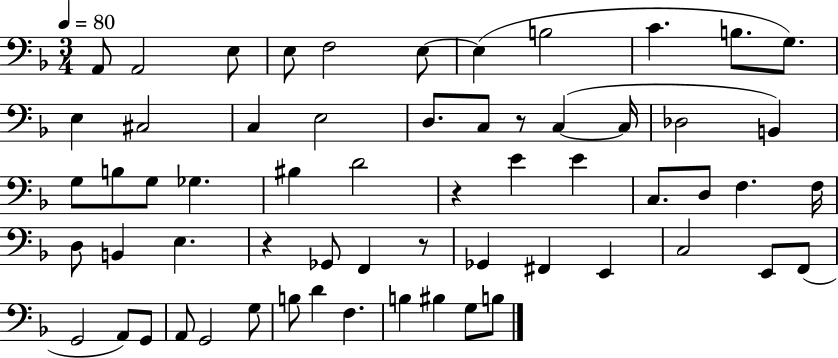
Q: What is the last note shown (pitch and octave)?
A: B3